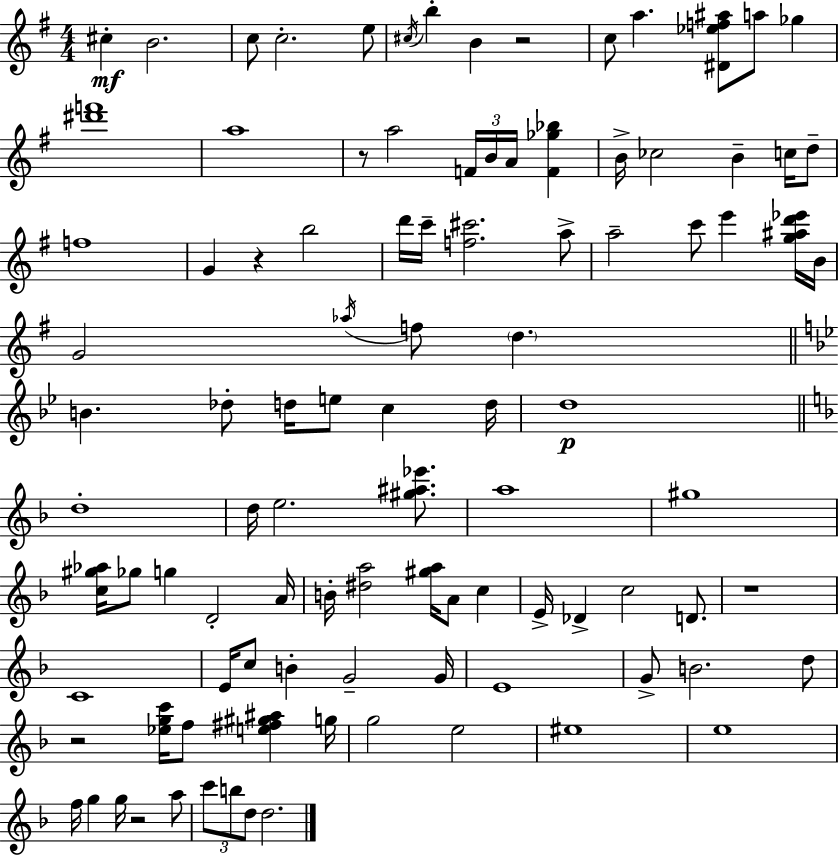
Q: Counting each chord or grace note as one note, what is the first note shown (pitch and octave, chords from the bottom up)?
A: C#5